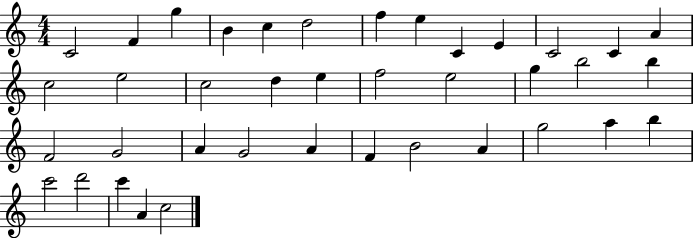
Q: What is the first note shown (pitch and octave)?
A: C4